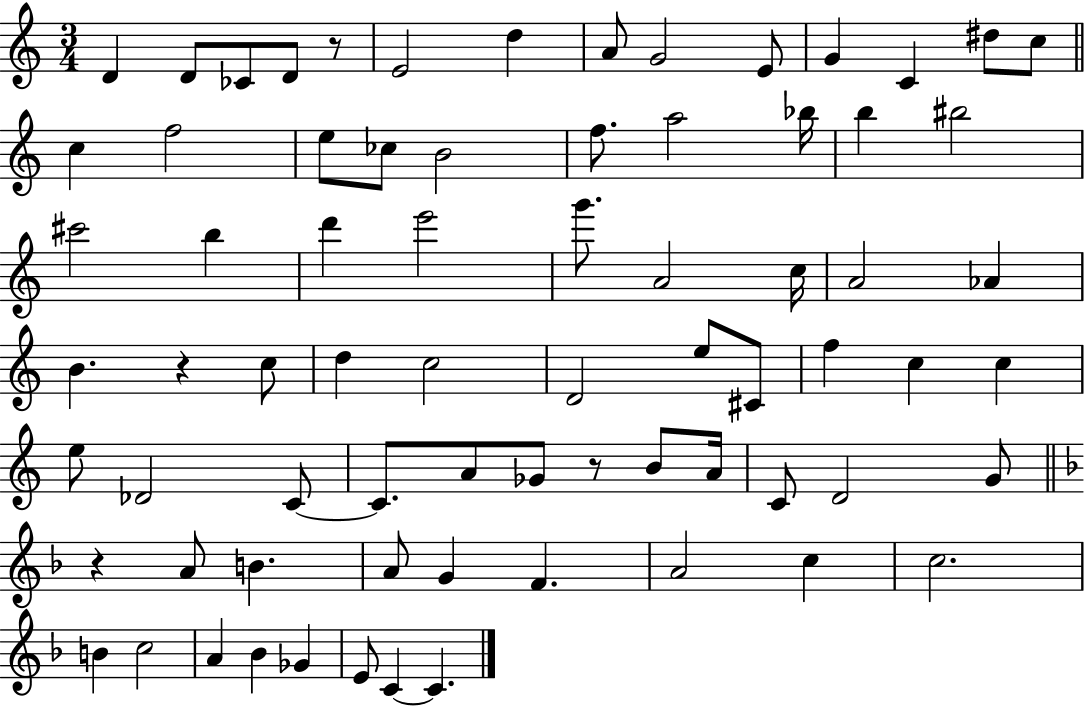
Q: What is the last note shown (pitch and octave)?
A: C4